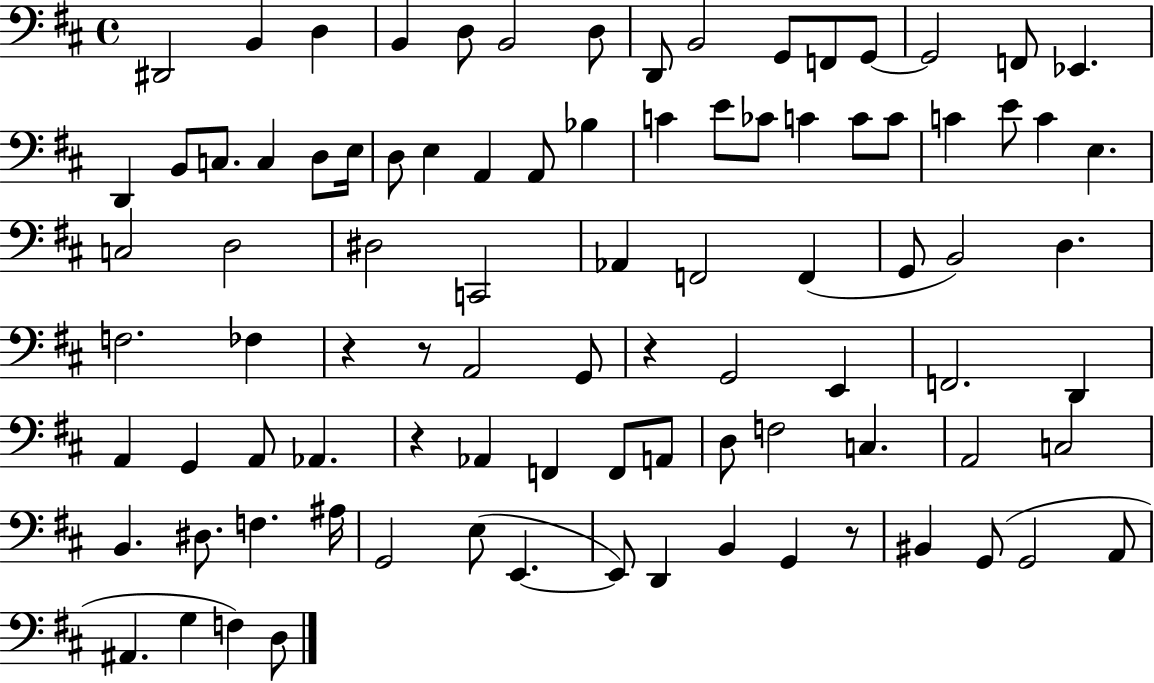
{
  \clef bass
  \time 4/4
  \defaultTimeSignature
  \key d \major
  dis,2 b,4 d4 | b,4 d8 b,2 d8 | d,8 b,2 g,8 f,8 g,8~ | g,2 f,8 ees,4. | \break d,4 b,8 c8. c4 d8 e16 | d8 e4 a,4 a,8 bes4 | c'4 e'8 ces'8 c'4 c'8 c'8 | c'4 e'8 c'4 e4. | \break c2 d2 | dis2 c,2 | aes,4 f,2 f,4( | g,8 b,2) d4. | \break f2. fes4 | r4 r8 a,2 g,8 | r4 g,2 e,4 | f,2. d,4 | \break a,4 g,4 a,8 aes,4. | r4 aes,4 f,4 f,8 a,8 | d8 f2 c4. | a,2 c2 | \break b,4. dis8. f4. ais16 | g,2 e8( e,4.~ | e,8) d,4 b,4 g,4 r8 | bis,4 g,8( g,2 a,8 | \break ais,4. g4 f4) d8 | \bar "|."
}